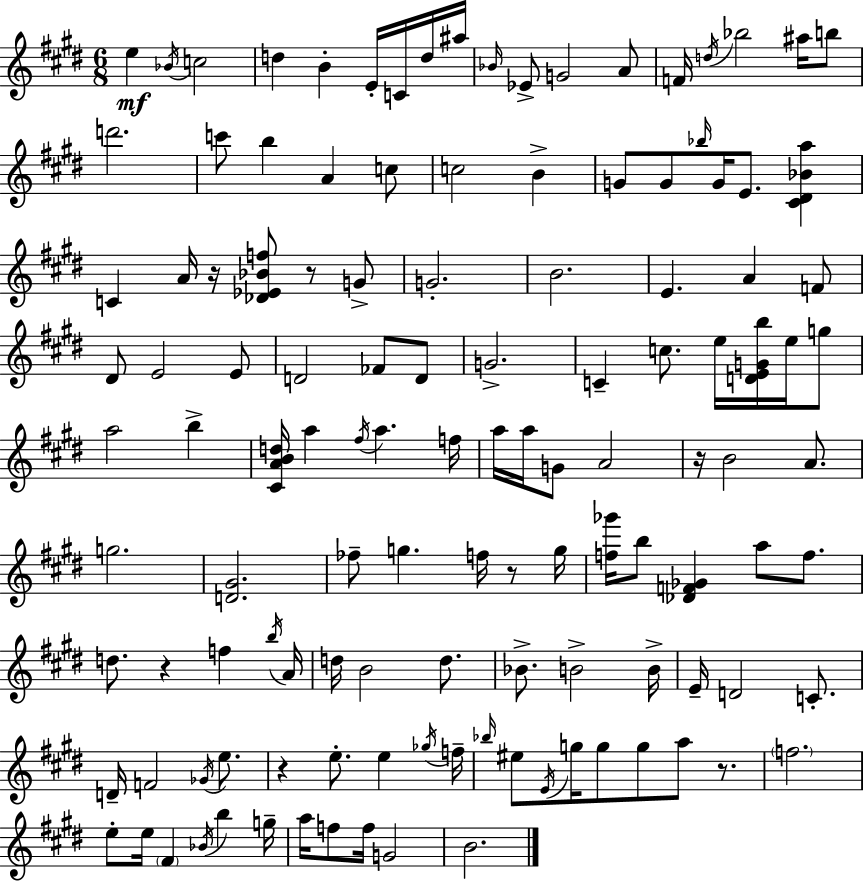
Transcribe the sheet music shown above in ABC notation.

X:1
T:
M:6/8
L:1/8
K:E
!mf!e2 {/_B/2} =c4 | =d2 .B2 .E/2 =C/2 =d/2 ^a/2 | {_B/2} !accent!_E =G4 A | =F/2 {/=d/2} _b4 ^a/2 =b |
=d'6 | =c' b2 A2 =c | =c4 !accent!B2 | =G =G {_b/2} =G/2 E3/2 [CD_Ba]2 |
=C2 A/2 z/2 [_D_E_B=f] z !accent!=G | .=G6 | B6 | E3 A2 =F |
D E4 E | =D4 _F =D | !accent!=G6 | !tenuto!=C2 =c3/2 e/2 [=DE=Gb]/2 e/2 =g |
a4 !accent!b2 | [CAB=d]/2 a2 {/f/2} a3 =f/2 | a/2 a/2 =G A4 | z/2 B4 A3/2 |
=g6 | [=DG]6 | !tenuto!_f =g3 =f/2 z =g/2 | [=f_g']/2 b [_D=F_G]2 a =f3/2 |
=d3/2 z2 =f2 {/b/2} A/2 | =d/2 B4 =d3/2 | !accent!_B3/2 !accent!=B4 !accent!=B/2 | !tenuto!E/2 =D4 .=C3/2 |
!tenuto!=D/2 =F4 {/_G/2} e3/2 | z2 .e3/2 e2 {/_g/2} !tenuto!=f/2 | {_b/2} ^e {/=E/2} =g/2 =g =g a z3/2 | =f6 |
.e e/2 F2 {/_B/2} =b2 !tenuto!=g/2 | a/2 =f =f/2 =G4 | B6 |]